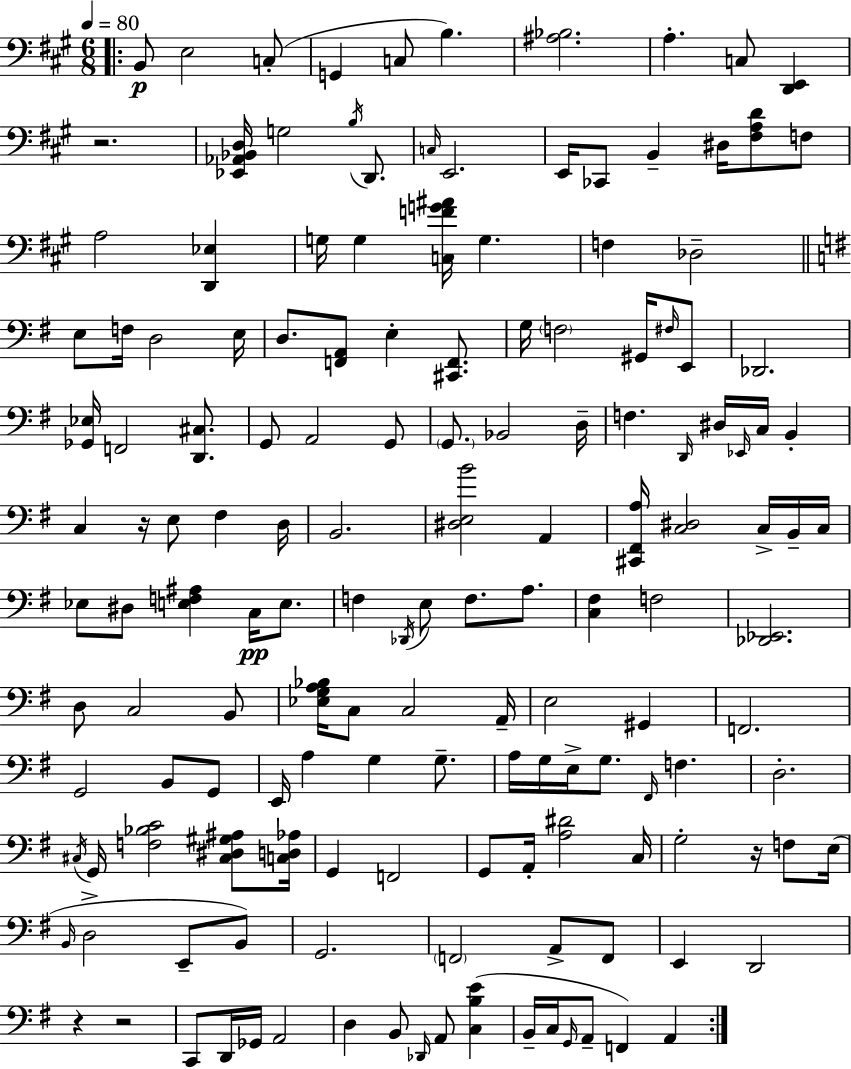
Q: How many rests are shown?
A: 5